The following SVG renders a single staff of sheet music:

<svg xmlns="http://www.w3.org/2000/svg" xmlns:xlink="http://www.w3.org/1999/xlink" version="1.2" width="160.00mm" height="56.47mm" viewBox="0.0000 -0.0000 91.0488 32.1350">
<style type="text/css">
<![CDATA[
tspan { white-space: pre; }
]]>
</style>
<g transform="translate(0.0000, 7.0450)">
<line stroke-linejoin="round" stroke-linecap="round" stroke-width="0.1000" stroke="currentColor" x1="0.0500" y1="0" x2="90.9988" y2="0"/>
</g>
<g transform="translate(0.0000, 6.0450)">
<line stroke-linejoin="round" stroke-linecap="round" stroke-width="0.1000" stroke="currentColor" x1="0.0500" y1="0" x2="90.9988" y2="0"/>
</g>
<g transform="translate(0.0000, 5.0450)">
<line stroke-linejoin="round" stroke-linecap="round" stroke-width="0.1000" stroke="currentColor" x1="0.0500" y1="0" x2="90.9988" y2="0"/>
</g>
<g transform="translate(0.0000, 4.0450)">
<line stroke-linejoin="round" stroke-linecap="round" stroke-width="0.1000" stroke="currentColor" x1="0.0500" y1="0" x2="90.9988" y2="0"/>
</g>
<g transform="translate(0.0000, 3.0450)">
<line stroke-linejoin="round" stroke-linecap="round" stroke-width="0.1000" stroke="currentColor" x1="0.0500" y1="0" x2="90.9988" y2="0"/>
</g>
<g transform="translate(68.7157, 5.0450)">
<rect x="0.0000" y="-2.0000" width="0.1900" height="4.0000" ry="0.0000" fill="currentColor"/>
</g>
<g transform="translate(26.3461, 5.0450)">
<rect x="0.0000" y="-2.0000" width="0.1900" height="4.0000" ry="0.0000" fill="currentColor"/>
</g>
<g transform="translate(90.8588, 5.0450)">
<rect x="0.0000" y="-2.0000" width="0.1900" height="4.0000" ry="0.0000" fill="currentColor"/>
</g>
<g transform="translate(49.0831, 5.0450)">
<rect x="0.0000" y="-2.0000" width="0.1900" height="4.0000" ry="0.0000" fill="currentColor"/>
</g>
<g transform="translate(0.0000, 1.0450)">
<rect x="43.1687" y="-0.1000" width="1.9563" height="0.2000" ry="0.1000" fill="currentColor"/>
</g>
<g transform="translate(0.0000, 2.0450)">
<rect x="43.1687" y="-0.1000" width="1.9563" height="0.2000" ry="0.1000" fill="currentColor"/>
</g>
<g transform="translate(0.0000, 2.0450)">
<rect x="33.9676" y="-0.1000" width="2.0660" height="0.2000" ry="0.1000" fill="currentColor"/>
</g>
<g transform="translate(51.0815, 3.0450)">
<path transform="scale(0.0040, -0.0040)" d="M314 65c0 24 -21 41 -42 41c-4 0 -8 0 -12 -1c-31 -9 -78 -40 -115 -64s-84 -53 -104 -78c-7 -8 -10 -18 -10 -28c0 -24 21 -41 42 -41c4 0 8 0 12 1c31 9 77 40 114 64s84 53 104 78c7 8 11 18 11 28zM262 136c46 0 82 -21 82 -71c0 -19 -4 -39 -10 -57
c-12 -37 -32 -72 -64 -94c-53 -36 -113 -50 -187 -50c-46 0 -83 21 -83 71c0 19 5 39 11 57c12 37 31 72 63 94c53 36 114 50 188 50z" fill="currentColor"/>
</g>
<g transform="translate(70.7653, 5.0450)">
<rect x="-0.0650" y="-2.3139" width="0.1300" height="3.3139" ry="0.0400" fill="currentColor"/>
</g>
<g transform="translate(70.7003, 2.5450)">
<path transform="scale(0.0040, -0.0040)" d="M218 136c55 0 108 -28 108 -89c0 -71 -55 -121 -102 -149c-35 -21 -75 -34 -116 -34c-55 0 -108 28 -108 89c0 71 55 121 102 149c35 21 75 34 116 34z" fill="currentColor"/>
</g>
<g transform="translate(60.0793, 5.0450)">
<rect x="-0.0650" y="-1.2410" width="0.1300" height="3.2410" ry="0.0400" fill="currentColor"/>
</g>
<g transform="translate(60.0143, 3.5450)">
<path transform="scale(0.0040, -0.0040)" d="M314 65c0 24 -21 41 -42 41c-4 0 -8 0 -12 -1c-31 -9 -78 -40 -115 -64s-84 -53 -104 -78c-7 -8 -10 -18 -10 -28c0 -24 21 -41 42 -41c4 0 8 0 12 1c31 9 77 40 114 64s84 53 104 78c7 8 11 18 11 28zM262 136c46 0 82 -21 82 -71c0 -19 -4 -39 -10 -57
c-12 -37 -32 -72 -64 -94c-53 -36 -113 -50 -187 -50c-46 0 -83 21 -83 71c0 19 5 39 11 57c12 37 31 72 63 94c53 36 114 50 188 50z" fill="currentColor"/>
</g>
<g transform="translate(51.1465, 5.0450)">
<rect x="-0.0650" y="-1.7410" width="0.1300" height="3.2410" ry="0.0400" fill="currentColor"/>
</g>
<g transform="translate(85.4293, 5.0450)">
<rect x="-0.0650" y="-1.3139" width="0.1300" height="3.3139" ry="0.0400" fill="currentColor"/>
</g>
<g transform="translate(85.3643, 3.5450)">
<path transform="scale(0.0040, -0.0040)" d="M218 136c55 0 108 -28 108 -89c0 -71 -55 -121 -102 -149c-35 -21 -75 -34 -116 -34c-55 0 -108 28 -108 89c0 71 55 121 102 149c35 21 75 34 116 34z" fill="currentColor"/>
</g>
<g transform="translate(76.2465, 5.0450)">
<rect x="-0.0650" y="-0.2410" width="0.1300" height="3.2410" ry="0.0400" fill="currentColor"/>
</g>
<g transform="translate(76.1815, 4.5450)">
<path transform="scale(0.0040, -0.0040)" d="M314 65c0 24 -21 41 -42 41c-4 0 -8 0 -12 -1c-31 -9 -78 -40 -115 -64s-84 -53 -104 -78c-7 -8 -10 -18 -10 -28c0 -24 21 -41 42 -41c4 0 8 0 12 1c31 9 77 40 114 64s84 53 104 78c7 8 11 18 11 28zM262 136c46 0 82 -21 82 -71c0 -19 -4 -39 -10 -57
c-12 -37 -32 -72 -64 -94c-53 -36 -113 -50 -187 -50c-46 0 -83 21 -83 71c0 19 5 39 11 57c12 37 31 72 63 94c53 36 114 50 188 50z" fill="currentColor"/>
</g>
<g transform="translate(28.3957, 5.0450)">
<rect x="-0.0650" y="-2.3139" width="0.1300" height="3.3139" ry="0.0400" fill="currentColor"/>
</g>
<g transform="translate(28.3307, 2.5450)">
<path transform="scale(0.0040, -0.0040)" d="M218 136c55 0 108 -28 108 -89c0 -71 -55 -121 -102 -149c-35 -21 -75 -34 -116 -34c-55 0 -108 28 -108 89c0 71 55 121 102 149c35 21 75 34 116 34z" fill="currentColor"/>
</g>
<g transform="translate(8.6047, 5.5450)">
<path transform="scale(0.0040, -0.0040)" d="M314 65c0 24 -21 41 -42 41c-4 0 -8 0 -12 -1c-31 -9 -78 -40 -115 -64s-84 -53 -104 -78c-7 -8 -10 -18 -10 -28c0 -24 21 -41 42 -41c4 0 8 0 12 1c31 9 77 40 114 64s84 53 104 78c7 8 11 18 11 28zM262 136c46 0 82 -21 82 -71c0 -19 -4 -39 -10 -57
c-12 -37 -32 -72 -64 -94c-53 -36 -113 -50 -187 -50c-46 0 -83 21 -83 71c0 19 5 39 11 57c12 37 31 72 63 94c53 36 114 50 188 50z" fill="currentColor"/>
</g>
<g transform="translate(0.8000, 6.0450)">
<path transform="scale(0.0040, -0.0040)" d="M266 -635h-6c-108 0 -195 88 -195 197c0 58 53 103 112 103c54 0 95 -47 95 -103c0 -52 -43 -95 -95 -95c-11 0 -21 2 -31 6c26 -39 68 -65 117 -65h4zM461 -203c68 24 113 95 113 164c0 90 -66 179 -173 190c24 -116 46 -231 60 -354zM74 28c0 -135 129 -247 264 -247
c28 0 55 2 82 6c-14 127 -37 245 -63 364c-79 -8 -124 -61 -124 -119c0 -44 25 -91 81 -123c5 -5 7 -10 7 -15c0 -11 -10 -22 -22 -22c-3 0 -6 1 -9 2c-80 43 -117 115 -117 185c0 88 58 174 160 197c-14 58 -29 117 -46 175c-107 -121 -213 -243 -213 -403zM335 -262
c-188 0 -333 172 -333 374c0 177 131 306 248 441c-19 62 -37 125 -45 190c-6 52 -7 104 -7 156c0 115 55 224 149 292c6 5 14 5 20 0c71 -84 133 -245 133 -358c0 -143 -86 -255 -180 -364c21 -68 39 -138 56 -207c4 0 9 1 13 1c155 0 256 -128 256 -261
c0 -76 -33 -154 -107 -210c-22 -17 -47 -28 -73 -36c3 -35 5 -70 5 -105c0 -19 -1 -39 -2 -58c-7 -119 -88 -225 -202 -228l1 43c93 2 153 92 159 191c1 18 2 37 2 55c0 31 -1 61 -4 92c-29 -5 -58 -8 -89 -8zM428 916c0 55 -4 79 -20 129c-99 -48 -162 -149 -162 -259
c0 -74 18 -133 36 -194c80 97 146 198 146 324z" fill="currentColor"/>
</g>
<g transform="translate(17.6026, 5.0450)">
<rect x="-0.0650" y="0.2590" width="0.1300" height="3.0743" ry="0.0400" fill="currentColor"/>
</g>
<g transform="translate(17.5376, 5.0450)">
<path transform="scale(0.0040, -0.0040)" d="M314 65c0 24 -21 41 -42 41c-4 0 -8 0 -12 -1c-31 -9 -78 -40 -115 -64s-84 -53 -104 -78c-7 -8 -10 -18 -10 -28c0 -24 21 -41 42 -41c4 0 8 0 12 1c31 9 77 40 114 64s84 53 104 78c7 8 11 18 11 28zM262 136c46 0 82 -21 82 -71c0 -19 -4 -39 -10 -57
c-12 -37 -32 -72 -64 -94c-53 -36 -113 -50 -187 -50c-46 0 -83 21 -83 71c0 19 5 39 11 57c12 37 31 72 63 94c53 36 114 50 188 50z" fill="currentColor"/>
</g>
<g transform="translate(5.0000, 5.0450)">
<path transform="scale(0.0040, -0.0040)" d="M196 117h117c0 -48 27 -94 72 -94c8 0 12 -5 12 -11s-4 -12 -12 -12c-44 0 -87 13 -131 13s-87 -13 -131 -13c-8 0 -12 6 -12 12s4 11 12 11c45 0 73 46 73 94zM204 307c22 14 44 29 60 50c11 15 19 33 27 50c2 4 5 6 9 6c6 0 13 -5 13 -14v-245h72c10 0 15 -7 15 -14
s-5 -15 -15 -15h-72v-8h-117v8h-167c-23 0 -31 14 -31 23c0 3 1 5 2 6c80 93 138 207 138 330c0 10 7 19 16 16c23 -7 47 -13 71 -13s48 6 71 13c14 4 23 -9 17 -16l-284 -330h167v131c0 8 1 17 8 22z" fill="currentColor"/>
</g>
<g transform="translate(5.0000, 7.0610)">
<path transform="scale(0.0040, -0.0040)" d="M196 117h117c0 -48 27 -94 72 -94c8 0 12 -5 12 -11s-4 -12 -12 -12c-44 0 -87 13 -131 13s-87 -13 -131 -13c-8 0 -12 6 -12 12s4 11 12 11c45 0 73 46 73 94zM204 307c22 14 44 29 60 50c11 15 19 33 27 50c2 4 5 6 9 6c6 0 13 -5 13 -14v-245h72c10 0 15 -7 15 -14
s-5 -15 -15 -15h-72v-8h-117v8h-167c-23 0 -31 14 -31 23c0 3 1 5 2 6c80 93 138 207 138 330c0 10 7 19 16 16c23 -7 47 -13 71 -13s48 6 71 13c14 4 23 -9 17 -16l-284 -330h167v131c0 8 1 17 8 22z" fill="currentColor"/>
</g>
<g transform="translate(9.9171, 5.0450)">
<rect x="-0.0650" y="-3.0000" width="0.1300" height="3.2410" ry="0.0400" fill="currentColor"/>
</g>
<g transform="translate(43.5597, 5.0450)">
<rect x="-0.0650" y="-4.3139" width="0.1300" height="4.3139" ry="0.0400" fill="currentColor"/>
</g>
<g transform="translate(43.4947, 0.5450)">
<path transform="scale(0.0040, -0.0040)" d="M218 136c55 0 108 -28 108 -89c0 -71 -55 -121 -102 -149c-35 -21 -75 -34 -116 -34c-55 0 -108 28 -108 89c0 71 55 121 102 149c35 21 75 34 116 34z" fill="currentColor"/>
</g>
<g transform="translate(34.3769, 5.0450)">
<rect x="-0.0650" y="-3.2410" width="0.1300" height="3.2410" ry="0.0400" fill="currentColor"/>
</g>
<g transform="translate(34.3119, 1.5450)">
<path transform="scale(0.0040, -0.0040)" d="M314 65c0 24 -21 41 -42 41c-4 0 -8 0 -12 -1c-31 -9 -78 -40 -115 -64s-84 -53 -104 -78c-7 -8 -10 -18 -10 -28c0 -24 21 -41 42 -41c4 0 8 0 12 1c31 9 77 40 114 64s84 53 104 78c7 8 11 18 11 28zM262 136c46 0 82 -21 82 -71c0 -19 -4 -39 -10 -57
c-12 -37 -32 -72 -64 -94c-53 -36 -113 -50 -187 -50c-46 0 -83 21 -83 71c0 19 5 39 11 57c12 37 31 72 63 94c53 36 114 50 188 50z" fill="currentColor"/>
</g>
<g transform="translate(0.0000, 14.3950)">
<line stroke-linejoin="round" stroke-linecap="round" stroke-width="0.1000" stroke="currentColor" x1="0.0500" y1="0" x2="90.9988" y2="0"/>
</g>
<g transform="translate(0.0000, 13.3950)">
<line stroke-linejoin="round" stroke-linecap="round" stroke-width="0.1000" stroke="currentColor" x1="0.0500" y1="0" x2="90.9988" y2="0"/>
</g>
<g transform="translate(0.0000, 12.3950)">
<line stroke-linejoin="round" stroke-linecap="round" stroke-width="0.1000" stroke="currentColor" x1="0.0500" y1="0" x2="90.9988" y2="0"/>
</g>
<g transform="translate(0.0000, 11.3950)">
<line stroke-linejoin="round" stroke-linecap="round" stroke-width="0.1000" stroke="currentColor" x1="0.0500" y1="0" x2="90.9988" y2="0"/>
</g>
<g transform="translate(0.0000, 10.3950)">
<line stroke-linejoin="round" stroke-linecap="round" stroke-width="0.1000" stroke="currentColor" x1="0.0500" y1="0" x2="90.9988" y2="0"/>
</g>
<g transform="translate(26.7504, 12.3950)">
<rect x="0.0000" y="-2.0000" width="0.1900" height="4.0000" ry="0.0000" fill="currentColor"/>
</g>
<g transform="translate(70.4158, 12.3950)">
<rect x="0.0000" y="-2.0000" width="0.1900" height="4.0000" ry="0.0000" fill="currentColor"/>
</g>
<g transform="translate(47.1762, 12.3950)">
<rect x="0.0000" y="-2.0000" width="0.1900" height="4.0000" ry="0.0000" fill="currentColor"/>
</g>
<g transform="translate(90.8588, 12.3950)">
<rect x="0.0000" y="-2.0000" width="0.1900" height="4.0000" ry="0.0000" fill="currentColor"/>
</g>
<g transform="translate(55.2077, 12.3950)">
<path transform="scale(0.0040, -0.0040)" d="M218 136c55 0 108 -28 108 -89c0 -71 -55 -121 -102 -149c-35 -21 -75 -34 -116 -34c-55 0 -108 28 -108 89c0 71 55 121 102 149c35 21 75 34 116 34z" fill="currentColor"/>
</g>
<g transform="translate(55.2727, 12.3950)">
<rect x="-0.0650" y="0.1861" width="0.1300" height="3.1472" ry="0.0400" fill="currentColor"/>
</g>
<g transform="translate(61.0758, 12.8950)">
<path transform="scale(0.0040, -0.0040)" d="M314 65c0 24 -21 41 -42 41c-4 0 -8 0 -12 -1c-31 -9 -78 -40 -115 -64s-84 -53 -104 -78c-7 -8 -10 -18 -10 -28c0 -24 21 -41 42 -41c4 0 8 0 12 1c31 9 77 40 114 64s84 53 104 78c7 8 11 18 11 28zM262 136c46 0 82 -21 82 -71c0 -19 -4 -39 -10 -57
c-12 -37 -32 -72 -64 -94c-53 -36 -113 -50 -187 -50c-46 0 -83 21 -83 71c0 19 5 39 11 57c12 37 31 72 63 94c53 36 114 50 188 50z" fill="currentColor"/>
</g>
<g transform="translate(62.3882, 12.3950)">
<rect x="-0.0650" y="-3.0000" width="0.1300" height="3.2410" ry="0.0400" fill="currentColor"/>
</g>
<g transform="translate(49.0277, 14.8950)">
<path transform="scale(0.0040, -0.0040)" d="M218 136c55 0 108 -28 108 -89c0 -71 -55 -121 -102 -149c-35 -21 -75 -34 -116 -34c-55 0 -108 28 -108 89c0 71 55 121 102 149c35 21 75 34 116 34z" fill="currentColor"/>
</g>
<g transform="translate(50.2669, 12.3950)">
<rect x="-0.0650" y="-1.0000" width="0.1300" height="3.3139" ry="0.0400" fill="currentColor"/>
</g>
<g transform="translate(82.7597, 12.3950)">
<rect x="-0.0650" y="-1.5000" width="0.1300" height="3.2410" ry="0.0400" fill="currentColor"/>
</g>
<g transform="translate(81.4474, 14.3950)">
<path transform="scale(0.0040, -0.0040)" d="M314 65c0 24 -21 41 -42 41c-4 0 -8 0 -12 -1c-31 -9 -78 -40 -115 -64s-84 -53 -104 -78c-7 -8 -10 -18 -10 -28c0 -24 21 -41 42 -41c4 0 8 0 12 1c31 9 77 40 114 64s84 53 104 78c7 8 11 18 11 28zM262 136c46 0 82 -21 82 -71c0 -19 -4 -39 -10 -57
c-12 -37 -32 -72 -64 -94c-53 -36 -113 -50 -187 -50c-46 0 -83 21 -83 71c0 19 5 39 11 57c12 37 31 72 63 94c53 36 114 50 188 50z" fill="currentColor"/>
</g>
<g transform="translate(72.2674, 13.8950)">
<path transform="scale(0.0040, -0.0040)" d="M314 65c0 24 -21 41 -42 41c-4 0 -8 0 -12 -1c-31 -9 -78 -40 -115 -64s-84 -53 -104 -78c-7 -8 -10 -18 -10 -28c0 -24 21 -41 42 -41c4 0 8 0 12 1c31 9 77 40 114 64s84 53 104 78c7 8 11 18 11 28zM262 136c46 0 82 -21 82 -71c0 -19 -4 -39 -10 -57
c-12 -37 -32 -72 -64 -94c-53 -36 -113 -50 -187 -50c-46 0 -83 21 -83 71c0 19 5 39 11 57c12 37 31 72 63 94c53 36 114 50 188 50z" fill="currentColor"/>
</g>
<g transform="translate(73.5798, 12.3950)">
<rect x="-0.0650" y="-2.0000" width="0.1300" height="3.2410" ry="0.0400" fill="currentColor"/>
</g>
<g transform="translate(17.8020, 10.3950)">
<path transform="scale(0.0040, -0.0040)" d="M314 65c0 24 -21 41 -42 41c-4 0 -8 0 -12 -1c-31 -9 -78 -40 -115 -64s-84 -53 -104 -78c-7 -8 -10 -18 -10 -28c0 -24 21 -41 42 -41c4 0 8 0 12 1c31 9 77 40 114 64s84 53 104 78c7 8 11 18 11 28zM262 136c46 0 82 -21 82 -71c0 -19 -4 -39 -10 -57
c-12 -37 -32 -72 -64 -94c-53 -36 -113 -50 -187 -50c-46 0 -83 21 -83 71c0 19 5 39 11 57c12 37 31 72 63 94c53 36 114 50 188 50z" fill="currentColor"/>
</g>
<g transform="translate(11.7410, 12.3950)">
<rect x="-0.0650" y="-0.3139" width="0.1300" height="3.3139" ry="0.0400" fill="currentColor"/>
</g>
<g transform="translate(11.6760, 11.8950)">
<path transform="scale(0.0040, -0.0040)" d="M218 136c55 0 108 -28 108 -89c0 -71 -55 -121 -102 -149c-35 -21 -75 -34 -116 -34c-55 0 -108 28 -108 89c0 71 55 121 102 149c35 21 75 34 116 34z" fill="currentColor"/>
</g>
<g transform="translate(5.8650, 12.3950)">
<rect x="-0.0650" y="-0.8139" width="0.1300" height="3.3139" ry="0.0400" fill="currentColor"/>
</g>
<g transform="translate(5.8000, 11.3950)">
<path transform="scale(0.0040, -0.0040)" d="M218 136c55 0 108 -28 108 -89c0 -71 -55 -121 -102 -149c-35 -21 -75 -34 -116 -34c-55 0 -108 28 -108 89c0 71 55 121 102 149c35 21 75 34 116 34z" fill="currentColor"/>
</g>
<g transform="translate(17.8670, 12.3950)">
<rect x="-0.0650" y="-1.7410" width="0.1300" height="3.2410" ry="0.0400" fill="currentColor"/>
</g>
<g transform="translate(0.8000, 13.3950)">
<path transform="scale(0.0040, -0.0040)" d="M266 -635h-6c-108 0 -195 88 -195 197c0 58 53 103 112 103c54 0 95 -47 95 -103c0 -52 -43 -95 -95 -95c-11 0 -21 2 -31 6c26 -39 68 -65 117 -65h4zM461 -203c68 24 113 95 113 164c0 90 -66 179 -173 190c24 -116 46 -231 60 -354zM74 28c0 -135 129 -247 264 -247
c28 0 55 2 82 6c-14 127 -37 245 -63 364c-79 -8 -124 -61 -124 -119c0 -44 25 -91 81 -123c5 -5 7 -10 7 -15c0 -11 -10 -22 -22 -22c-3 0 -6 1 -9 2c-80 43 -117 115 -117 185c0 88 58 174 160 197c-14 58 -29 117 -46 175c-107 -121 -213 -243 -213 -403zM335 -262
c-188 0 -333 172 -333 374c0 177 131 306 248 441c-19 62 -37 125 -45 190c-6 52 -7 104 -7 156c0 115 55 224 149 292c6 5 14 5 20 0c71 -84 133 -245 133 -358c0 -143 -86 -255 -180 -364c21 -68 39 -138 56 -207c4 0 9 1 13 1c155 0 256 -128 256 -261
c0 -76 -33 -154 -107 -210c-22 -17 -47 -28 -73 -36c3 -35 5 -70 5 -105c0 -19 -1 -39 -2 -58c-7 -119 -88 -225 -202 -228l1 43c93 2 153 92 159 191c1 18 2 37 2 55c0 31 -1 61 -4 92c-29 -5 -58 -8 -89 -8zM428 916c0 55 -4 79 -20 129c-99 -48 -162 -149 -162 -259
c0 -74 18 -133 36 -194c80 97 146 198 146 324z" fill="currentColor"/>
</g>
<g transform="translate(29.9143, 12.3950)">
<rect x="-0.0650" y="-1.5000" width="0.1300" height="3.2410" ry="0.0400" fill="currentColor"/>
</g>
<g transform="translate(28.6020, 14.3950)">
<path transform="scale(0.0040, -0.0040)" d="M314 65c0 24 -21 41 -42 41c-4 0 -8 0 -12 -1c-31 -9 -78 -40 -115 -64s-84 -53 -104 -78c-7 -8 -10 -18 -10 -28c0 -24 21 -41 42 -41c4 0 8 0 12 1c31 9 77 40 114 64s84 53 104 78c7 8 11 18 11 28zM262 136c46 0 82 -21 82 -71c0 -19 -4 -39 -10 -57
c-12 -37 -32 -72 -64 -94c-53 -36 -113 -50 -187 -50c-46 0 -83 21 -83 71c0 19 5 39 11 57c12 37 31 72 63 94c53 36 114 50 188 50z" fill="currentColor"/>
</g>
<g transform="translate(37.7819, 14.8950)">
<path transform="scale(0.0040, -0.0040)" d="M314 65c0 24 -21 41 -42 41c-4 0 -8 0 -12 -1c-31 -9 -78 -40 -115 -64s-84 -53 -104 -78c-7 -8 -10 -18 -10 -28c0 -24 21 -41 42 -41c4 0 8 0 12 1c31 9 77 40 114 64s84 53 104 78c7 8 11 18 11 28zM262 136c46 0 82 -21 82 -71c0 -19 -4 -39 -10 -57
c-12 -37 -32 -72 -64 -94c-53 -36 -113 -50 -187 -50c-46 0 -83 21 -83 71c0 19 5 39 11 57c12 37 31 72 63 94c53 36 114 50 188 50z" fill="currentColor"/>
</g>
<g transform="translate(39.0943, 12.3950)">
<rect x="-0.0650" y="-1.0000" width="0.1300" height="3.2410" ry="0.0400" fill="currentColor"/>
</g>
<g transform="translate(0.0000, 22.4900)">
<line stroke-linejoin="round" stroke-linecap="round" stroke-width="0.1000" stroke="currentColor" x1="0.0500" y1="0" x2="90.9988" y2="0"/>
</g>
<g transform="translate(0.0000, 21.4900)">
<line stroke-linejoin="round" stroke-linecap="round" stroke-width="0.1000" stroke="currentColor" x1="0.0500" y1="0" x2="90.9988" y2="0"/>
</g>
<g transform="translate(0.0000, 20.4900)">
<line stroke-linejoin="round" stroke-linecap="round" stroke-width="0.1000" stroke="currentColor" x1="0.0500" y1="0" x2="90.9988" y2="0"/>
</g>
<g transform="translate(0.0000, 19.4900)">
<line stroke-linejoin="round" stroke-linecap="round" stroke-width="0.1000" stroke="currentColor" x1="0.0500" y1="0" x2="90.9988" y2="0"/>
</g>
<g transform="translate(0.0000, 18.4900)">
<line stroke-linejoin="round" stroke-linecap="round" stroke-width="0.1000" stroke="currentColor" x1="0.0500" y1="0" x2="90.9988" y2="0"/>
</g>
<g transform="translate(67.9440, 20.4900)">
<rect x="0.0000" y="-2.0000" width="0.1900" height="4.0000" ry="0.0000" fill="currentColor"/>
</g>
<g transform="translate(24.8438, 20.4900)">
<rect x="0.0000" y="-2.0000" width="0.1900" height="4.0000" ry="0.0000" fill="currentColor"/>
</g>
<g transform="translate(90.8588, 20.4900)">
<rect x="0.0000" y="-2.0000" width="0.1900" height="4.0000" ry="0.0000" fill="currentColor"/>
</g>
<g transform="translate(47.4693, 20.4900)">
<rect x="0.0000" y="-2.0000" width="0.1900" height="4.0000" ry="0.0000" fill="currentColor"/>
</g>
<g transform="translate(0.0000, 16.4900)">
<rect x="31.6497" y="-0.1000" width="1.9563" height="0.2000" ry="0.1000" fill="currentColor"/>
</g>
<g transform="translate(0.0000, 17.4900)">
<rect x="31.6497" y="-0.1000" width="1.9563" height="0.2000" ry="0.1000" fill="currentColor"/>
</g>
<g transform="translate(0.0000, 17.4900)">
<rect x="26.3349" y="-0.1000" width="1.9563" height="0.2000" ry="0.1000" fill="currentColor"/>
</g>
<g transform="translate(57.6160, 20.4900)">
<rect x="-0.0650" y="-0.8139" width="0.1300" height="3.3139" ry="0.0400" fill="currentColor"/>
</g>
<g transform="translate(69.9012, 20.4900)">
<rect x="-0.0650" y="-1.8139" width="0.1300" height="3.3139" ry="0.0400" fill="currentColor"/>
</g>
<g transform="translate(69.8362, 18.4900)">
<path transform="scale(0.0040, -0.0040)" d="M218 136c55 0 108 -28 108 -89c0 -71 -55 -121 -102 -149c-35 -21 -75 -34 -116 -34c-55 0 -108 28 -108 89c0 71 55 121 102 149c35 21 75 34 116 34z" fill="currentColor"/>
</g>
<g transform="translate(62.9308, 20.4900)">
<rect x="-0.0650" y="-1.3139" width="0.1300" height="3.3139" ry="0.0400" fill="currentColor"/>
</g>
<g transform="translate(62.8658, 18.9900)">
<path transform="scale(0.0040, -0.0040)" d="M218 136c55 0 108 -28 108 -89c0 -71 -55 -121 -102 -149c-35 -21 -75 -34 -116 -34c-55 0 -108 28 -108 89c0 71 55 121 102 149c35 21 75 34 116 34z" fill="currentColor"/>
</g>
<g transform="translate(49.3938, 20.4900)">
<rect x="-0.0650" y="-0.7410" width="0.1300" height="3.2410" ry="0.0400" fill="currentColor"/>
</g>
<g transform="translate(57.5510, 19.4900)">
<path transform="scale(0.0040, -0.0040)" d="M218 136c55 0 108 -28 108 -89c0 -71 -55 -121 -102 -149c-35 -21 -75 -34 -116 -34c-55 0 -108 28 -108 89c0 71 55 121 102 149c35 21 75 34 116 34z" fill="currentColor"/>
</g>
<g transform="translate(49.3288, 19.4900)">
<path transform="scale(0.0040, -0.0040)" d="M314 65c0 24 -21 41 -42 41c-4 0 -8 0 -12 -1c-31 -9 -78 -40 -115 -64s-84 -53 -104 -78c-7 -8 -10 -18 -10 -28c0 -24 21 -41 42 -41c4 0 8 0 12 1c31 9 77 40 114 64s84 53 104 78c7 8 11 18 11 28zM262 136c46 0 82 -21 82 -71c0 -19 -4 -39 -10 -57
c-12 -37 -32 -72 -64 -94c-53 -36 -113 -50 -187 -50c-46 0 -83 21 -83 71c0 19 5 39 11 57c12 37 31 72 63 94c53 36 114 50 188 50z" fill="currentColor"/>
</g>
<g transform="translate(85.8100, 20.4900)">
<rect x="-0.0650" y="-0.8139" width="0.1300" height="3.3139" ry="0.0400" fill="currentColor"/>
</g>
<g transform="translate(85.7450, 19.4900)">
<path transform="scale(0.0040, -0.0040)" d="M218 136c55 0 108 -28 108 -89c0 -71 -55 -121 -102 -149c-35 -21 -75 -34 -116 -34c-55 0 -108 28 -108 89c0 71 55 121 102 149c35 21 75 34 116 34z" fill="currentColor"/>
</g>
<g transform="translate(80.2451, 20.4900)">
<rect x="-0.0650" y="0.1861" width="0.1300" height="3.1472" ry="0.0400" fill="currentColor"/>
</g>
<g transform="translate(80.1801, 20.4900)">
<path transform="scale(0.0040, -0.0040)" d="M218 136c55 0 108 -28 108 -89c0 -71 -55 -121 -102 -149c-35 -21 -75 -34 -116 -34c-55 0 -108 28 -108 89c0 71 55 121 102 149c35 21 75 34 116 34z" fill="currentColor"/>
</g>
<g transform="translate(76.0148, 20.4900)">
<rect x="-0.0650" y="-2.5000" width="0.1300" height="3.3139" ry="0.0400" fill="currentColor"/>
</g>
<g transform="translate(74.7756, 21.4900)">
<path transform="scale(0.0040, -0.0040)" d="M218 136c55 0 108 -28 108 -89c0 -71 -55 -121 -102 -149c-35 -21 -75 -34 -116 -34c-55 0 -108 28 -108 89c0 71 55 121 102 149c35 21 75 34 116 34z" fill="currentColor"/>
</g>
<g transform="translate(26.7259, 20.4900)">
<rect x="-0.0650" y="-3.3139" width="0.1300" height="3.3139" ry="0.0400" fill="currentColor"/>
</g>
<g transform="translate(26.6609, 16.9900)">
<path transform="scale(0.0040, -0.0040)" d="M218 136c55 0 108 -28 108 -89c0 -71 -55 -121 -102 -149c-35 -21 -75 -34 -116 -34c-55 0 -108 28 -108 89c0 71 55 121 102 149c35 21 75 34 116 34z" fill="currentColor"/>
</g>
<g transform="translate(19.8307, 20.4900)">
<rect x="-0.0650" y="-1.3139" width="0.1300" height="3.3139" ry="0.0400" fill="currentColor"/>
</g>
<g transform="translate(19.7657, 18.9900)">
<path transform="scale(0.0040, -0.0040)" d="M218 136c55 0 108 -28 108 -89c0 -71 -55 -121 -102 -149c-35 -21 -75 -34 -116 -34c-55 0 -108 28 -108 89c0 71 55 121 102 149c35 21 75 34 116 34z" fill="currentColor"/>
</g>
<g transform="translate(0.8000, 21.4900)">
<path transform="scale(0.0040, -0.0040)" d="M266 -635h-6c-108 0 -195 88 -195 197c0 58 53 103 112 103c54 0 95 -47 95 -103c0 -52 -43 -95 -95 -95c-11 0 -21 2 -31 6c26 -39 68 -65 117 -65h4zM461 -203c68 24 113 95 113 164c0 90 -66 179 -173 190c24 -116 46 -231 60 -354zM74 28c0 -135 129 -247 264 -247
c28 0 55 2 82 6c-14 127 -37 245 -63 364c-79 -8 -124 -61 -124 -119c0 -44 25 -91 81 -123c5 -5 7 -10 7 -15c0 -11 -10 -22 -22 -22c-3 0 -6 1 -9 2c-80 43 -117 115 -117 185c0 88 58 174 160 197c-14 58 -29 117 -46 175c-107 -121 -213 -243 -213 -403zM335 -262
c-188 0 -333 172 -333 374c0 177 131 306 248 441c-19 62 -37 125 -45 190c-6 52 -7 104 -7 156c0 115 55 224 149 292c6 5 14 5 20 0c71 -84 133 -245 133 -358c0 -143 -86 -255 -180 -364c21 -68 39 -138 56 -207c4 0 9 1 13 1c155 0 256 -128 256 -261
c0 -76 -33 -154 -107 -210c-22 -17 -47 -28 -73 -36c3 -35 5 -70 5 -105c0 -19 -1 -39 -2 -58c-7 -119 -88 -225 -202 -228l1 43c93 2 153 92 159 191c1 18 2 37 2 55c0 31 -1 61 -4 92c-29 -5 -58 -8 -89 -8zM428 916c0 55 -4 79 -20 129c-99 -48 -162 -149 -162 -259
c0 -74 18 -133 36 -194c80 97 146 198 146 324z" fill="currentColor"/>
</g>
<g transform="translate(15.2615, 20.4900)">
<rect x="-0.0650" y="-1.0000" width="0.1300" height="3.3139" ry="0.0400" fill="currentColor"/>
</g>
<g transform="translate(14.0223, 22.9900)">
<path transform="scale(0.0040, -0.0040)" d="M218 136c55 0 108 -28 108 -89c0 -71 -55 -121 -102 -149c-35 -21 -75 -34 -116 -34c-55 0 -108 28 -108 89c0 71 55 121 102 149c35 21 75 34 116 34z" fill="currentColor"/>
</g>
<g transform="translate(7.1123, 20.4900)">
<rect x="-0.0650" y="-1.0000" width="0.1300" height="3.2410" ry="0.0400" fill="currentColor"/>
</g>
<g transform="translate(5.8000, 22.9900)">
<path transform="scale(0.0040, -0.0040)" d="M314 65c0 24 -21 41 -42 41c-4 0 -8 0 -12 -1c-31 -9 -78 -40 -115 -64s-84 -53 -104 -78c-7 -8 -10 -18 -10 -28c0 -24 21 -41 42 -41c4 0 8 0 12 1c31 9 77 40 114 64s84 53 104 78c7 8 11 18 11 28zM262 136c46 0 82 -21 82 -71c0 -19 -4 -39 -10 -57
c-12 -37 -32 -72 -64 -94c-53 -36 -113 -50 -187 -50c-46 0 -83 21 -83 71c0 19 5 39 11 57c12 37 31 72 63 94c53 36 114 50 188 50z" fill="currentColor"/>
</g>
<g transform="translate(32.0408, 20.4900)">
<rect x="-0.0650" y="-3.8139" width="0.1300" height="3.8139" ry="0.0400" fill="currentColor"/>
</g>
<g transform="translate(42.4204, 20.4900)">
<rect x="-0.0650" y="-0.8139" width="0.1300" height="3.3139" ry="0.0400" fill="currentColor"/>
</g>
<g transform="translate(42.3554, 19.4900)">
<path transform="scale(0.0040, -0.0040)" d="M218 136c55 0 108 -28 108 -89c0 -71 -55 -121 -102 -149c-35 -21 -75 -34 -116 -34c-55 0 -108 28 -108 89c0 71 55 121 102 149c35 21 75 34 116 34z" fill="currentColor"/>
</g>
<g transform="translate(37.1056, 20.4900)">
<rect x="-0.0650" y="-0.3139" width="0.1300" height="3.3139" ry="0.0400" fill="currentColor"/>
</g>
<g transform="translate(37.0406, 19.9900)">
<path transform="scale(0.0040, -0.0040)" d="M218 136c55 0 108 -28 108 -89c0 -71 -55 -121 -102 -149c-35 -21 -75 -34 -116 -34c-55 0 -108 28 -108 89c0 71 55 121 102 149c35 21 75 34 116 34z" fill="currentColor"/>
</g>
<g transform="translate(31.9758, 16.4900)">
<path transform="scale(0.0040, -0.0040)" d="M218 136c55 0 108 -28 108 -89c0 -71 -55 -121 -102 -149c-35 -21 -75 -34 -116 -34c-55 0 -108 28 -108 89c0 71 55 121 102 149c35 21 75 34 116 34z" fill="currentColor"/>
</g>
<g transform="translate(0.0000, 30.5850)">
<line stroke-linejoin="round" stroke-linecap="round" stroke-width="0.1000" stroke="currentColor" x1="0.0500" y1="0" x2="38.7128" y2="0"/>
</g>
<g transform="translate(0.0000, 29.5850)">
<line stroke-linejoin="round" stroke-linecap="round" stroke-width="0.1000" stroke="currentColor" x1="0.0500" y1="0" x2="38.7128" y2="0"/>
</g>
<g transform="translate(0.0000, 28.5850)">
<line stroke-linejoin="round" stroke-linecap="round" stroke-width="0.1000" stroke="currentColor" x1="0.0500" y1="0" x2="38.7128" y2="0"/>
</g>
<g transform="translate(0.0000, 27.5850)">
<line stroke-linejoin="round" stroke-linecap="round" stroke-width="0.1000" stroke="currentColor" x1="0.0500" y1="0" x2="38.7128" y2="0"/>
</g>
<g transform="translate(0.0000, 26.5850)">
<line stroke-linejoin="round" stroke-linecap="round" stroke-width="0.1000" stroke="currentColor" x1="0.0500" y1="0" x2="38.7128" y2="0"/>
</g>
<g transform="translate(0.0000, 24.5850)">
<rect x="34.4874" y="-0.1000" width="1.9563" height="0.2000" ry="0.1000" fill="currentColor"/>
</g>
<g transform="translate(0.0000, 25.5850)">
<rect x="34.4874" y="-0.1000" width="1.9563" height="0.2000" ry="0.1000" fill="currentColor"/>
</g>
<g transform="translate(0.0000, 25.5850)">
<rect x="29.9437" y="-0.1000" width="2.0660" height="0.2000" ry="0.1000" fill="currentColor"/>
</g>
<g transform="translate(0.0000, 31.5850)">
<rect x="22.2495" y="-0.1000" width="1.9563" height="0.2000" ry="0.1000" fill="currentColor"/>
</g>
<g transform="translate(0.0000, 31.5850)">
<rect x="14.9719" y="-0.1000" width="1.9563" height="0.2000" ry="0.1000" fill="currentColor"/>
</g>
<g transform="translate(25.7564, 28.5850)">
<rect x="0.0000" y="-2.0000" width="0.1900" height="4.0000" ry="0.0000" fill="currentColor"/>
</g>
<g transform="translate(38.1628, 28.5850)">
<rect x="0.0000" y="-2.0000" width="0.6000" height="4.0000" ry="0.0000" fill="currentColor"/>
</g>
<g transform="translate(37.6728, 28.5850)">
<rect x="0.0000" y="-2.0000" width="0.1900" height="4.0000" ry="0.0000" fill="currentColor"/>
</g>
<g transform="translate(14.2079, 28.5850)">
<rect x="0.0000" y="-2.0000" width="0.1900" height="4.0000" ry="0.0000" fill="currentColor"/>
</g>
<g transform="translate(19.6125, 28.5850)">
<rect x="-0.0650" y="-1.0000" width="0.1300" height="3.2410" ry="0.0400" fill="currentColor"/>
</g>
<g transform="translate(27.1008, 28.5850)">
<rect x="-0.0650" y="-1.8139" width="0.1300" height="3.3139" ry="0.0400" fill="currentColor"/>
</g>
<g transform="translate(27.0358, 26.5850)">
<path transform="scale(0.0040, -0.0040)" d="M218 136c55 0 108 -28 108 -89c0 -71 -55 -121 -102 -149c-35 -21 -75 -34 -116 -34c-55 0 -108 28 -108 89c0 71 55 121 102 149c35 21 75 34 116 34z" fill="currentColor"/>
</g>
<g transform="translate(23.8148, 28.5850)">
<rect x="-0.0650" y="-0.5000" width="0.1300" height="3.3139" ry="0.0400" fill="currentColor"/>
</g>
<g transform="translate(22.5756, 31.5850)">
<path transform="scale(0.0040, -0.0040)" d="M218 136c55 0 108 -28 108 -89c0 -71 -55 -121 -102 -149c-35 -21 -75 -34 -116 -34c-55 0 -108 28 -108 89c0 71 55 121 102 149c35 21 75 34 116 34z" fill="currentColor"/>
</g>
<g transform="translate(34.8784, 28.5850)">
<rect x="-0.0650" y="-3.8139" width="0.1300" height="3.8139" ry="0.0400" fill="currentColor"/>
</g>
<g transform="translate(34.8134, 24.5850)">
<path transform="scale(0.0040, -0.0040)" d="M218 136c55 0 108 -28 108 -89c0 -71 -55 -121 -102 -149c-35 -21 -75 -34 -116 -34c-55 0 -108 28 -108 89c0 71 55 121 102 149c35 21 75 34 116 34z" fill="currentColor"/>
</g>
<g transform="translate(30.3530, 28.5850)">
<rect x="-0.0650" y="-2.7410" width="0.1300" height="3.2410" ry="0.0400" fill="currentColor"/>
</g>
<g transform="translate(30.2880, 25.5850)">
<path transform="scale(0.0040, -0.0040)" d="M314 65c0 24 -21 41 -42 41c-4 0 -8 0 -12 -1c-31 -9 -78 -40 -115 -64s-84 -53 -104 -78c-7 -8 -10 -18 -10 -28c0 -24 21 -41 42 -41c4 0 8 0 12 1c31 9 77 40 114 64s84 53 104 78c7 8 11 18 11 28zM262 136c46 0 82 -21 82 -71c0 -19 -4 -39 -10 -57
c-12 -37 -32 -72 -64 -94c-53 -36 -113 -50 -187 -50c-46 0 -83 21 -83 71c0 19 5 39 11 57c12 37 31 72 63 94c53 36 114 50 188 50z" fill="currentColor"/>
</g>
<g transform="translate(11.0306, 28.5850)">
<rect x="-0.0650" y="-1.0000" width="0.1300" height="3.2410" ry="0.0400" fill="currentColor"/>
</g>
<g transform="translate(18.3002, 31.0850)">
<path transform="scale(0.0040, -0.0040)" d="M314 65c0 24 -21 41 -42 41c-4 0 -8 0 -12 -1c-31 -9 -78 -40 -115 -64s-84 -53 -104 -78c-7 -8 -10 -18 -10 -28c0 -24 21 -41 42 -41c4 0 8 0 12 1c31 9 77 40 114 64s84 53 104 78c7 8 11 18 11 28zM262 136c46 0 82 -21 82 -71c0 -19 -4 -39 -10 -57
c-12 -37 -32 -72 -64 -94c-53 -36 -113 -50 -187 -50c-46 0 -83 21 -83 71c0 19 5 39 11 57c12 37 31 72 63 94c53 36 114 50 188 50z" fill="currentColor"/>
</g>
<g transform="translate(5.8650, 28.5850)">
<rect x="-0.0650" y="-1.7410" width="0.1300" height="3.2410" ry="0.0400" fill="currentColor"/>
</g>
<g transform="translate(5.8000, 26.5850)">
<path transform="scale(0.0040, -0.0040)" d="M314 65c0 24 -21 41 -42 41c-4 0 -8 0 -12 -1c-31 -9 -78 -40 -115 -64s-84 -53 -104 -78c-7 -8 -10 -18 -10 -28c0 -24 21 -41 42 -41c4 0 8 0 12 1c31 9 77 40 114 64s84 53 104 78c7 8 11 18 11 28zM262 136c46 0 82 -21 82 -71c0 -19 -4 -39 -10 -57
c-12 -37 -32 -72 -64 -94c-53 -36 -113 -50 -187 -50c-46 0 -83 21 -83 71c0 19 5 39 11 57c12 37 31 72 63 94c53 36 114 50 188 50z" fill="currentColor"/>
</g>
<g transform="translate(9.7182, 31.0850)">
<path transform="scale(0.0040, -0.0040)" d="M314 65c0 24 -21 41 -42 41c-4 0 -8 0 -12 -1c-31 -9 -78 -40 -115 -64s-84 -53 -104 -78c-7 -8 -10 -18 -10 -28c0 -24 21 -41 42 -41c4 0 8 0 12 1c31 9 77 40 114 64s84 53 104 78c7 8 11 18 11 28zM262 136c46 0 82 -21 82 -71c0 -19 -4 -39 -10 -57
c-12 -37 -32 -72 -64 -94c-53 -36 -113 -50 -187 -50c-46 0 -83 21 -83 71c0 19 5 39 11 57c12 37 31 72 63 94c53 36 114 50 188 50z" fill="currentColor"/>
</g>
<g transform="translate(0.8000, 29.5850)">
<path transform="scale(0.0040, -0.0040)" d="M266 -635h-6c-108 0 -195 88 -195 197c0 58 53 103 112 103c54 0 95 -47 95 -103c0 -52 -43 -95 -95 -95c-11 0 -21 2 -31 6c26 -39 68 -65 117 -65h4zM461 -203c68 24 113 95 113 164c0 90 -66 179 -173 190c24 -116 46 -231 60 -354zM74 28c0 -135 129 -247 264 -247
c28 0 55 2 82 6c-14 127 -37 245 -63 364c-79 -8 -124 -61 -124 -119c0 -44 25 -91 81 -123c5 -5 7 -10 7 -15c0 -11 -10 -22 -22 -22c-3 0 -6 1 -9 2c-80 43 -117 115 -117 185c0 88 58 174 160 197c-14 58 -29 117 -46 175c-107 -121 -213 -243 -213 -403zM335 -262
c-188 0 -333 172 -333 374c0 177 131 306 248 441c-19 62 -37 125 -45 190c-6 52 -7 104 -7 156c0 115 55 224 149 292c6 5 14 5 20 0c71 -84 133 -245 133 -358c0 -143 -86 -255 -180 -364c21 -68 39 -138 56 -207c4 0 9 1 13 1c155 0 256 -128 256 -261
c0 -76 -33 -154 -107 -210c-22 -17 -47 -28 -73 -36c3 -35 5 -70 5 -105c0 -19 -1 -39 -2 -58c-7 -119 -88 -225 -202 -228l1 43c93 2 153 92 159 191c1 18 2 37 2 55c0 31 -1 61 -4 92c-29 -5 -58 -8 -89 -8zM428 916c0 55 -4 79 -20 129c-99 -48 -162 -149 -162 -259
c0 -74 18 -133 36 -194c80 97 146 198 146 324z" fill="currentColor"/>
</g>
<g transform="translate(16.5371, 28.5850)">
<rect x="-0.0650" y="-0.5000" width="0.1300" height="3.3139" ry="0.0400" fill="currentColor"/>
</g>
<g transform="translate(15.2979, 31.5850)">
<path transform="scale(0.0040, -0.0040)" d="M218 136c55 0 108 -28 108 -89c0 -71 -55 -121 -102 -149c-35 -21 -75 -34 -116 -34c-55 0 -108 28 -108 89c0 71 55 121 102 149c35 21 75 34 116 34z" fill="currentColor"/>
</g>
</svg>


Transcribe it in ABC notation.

X:1
T:
M:4/4
L:1/8
K:C
A4 B4 | g2 b4 d'2 | f4 e4 | g2 c4 e2 |
d2 c2 f4 | E4 D4 | D2 B2 A4 | F4 E4 |
D4 D2 e2 | b2 c'2 c2 d2 | d4 d2 e2 | f2 G2 B2 d2 |
f4 D4 | C2 D4 C2 | f2 a4 c'2 |]